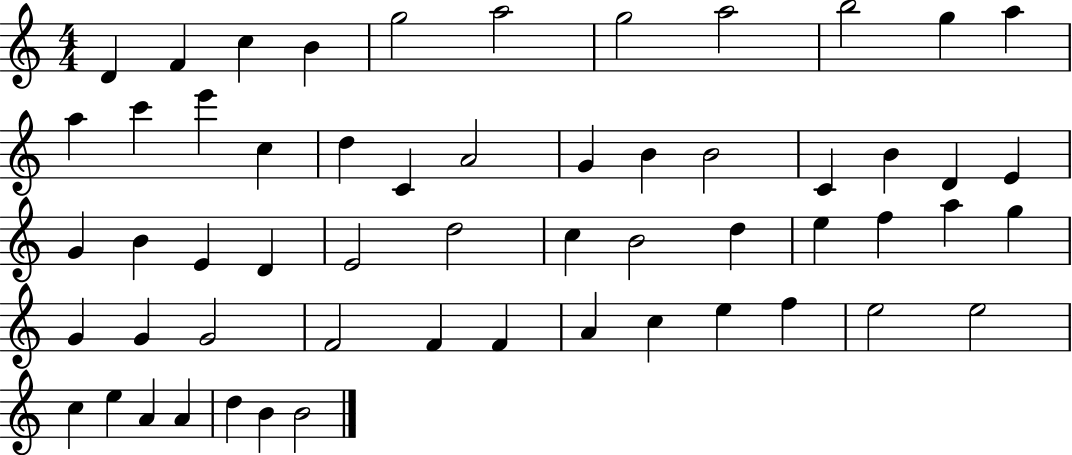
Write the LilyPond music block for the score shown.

{
  \clef treble
  \numericTimeSignature
  \time 4/4
  \key c \major
  d'4 f'4 c''4 b'4 | g''2 a''2 | g''2 a''2 | b''2 g''4 a''4 | \break a''4 c'''4 e'''4 c''4 | d''4 c'4 a'2 | g'4 b'4 b'2 | c'4 b'4 d'4 e'4 | \break g'4 b'4 e'4 d'4 | e'2 d''2 | c''4 b'2 d''4 | e''4 f''4 a''4 g''4 | \break g'4 g'4 g'2 | f'2 f'4 f'4 | a'4 c''4 e''4 f''4 | e''2 e''2 | \break c''4 e''4 a'4 a'4 | d''4 b'4 b'2 | \bar "|."
}